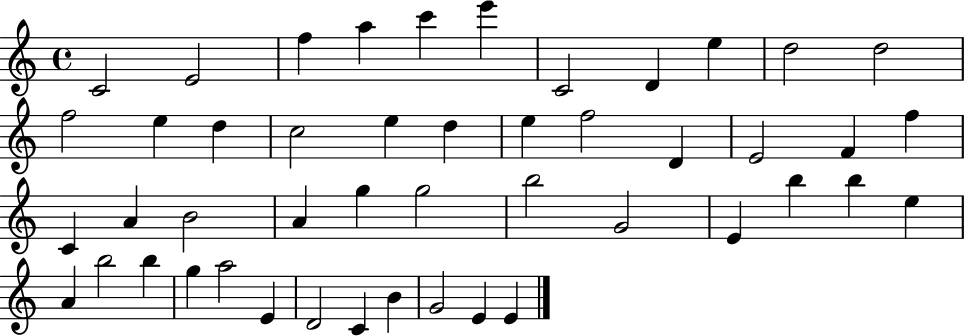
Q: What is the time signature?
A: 4/4